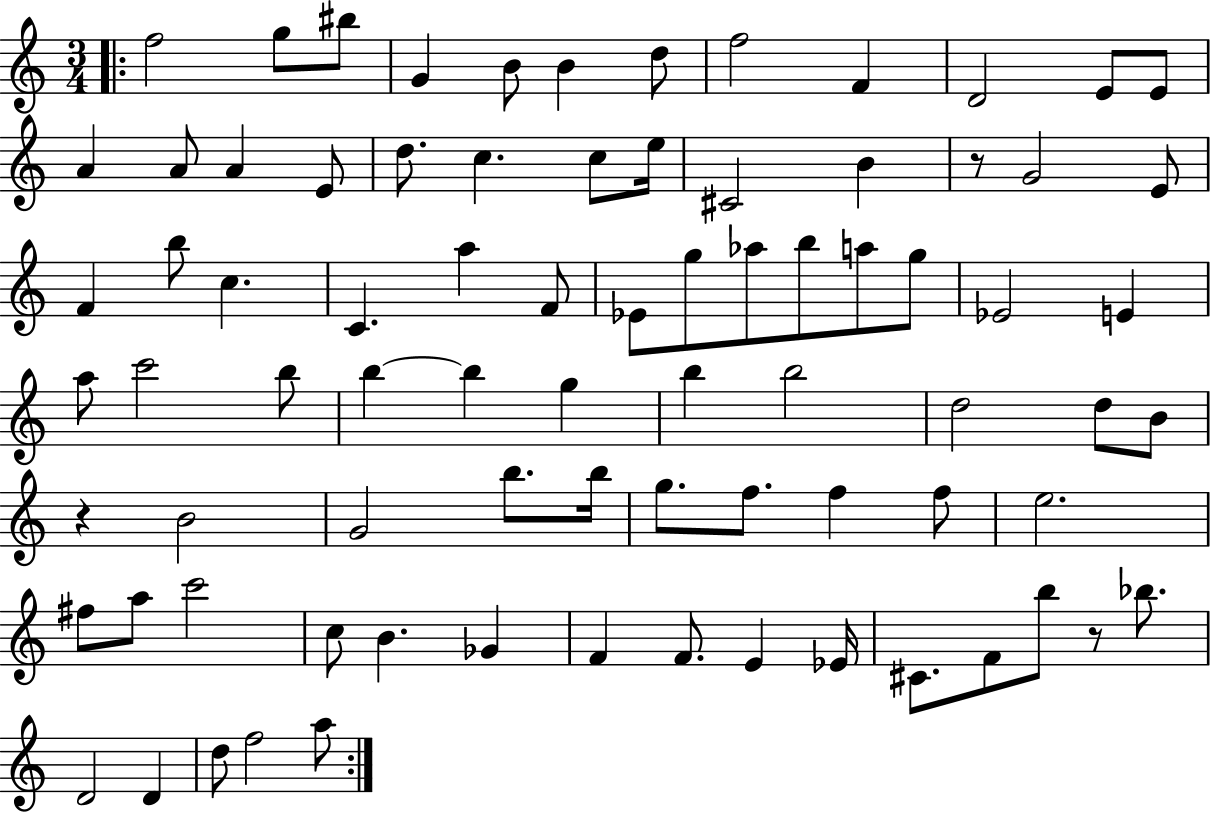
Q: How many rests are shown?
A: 3